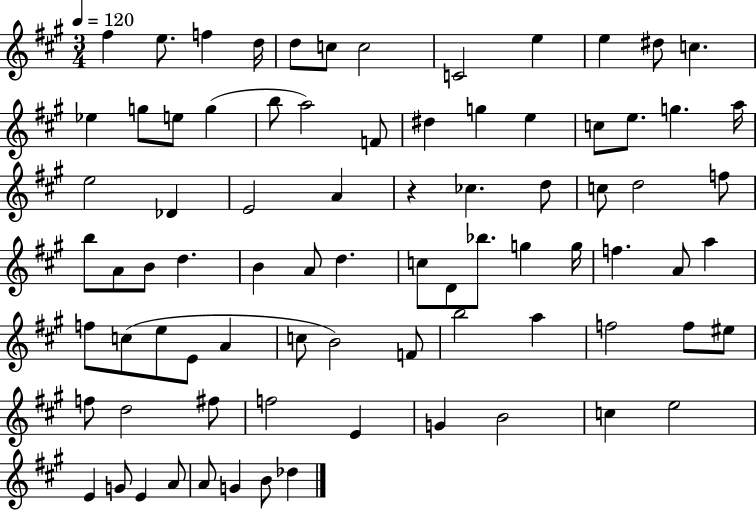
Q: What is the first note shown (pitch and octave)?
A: F#5